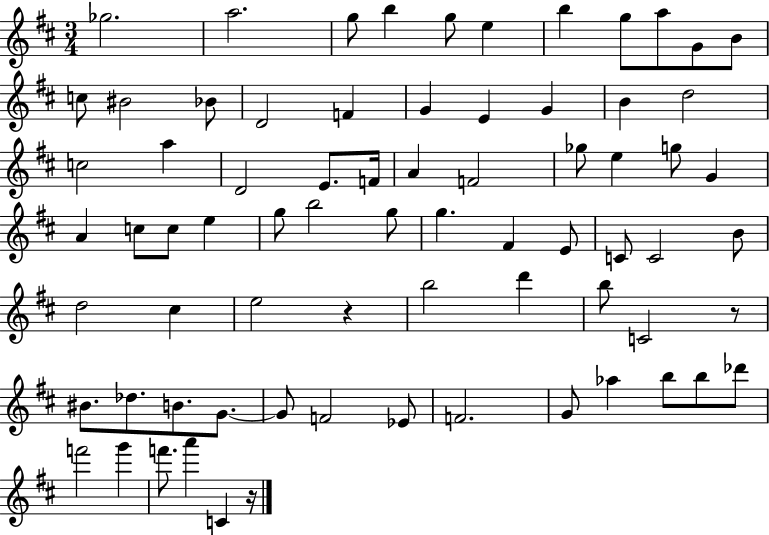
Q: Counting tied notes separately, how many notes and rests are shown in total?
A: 73